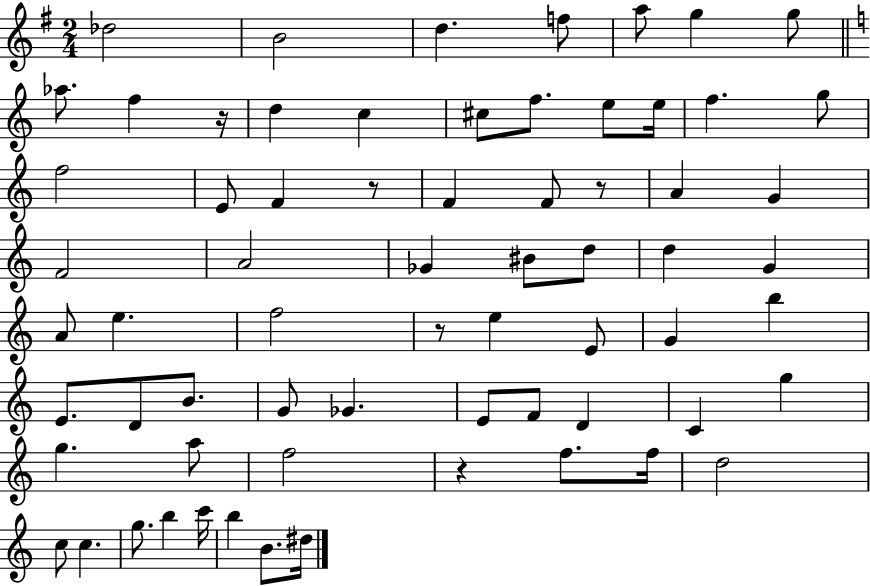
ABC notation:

X:1
T:
M:2/4
L:1/8
K:G
_d4 | B4 | d3 =f | a g2 g ||
K:C
_a3/2 f2 z/2 | d2 c2 | ^c f3/2 e e/2 | f3 g |
f4 | E F2 z | F2 F z | A2 G2 |
F4 | A4 | _G2 ^B d | d2 G2 |
A e3 | f4 | z e2 E | G2 b2 |
E3/2 D B3/2 | G _G3 | E F D2 | C2 g2 |
g3 a | f4 | z2 f3/2 f/2 | d4 |
c c3 | g3/2 b2 c'/2 | b2 B3/2 ^d/2 |]